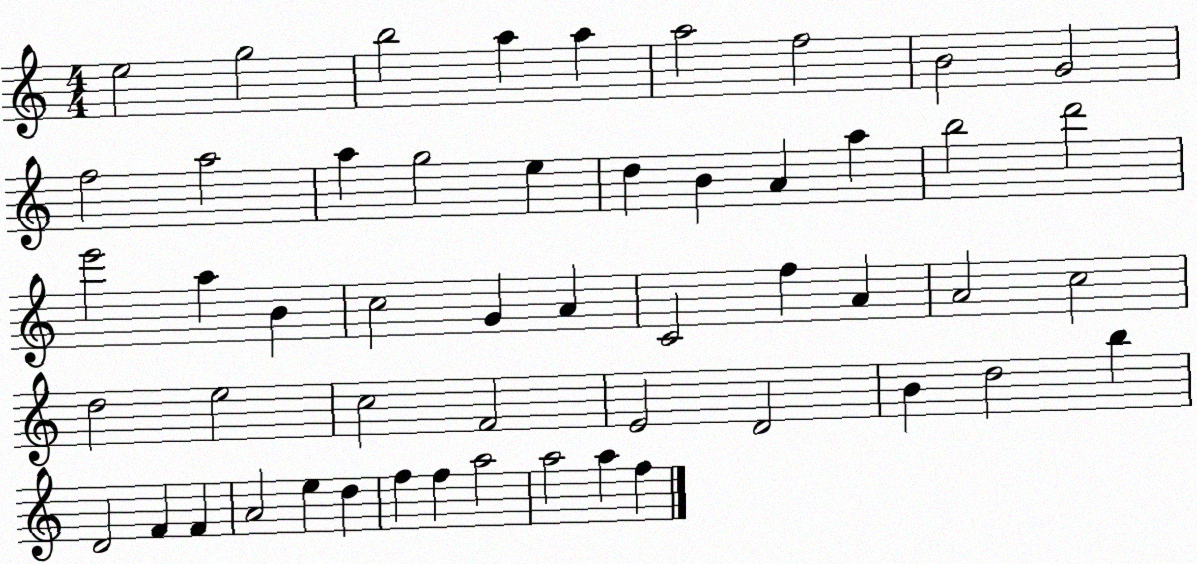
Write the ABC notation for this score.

X:1
T:
M:4/4
L:1/8
K:C
e4 g4 | b4 a2 a2 | a4 f4 | B4 G4 |
f4 a4 | a2 g4 e2 | d2 B2 A2 a2 | b4 d'4 |
e'4 a2 B2 | c4 G2 A2 | C4 f2 A2 | A4 c4 |
d4 e4 | c4 F4 | E4 D4 | B2 d4 b2 |
D4 F2 F2 | A4 e2 d2 | f2 f2 a4 | a4 a2 f2 |]